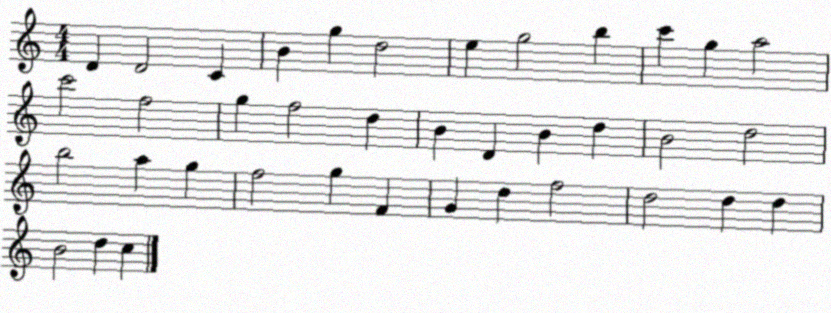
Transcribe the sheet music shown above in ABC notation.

X:1
T:
M:4/4
L:1/8
K:C
D2 D4 C2 | B2 g2 d4 | e2 g4 b2 | c'2 g2 a4 |
c'4 f4 | g2 f4 d2 | B2 D2 B2 d2 | B4 d4 |
b4 a2 g2 | f4 g2 F2 | G2 d2 f4 | d4 d2 d2 |
B4 d2 c2 |]